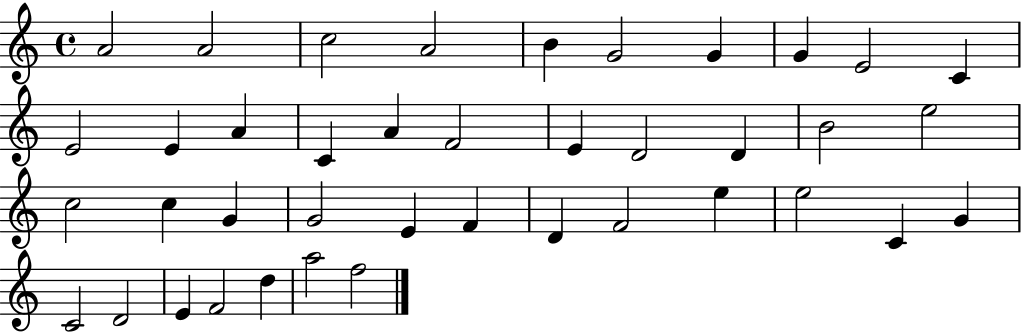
X:1
T:
M:C
L:1/8
K:C
A4 A4 | c4 A4 | B2 G4 G2 | G2 E4 C2 |
E4 E2 A2 | C2 A2 F4 | E2 D4 D2 | B4 e4 |
c4 c2 G2 | G4 E2 F2 | D2 F4 e2 | e4 C2 G2 |
C4 D4 | E2 F4 d2 | a4 f4 |]